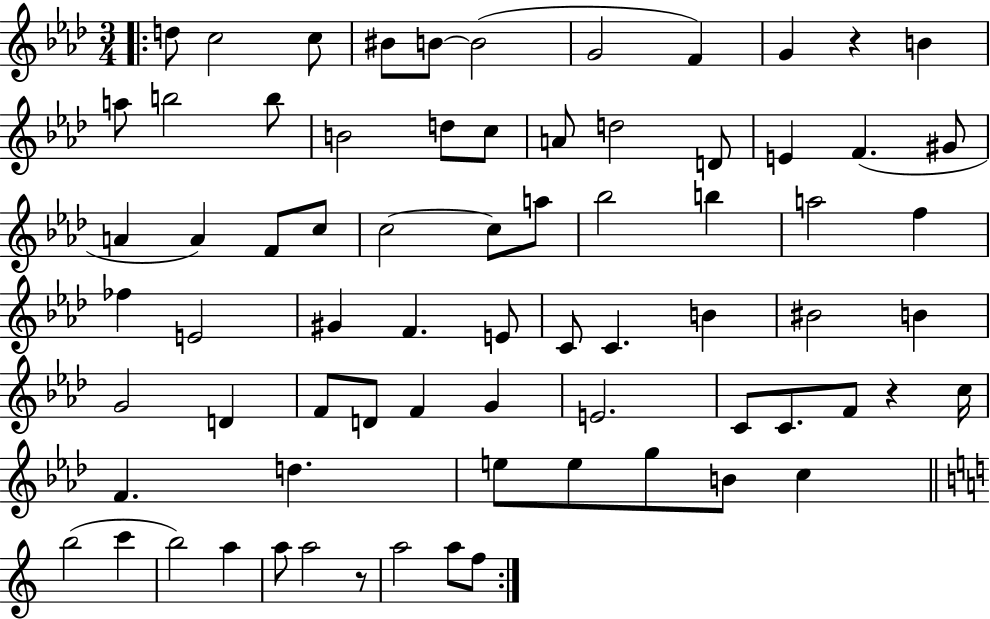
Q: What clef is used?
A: treble